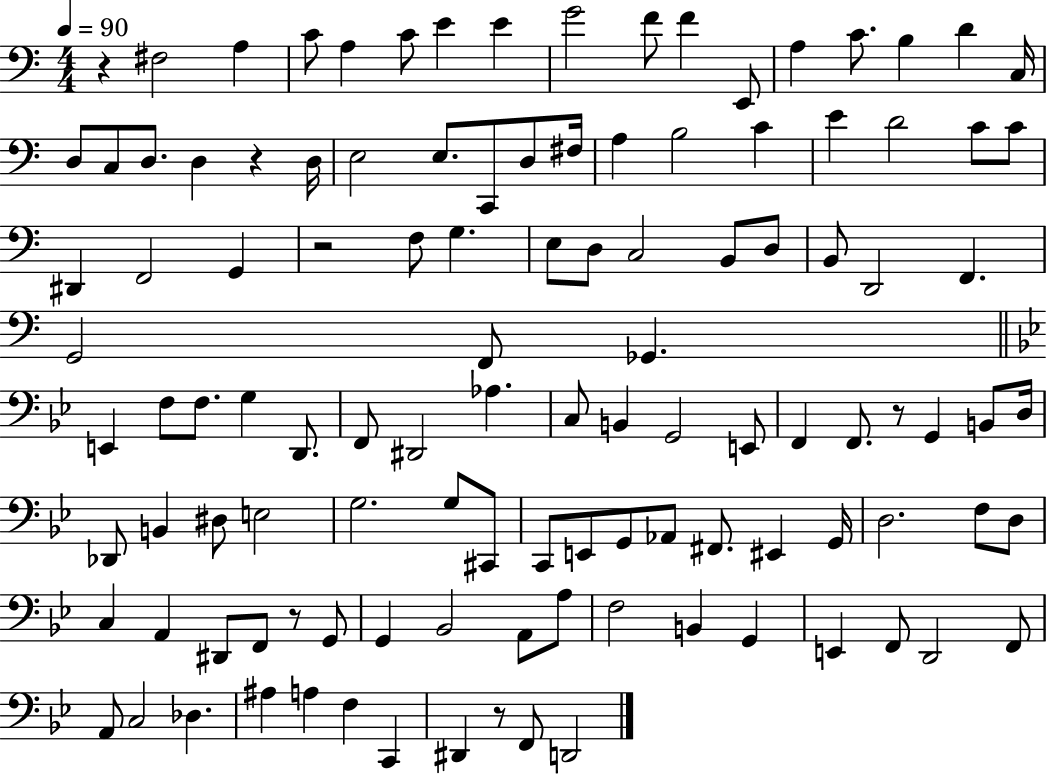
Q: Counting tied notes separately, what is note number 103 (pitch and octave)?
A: A#3